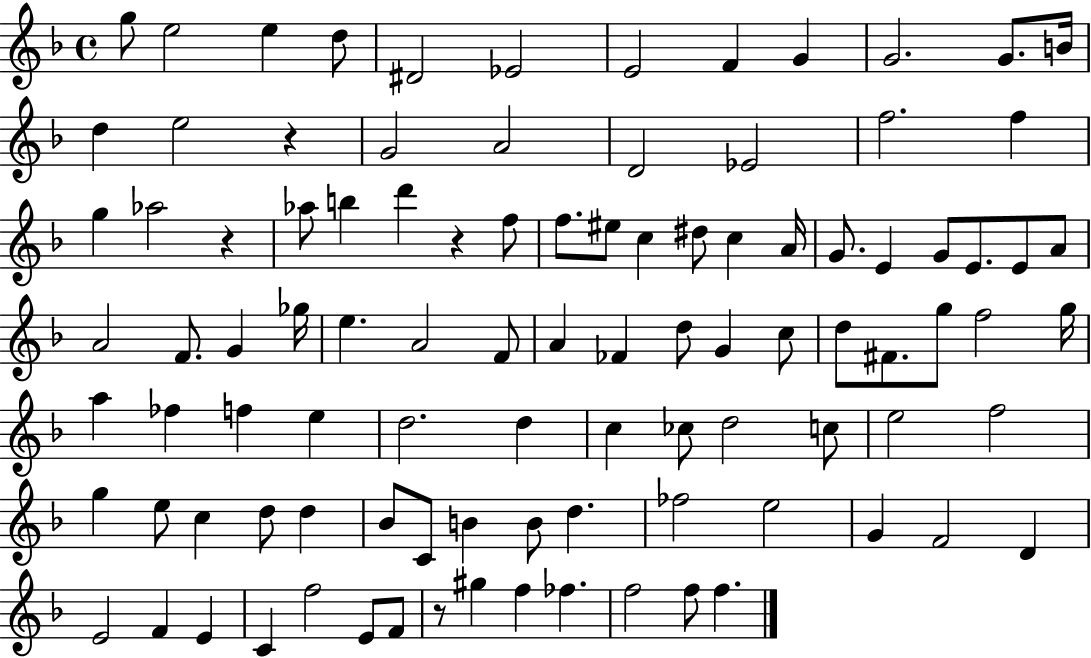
G5/e E5/h E5/q D5/e D#4/h Eb4/h E4/h F4/q G4/q G4/h. G4/e. B4/s D5/q E5/h R/q G4/h A4/h D4/h Eb4/h F5/h. F5/q G5/q Ab5/h R/q Ab5/e B5/q D6/q R/q F5/e F5/e. E#5/e C5/q D#5/e C5/q A4/s G4/e. E4/q G4/e E4/e. E4/e A4/e A4/h F4/e. G4/q Gb5/s E5/q. A4/h F4/e A4/q Fb4/q D5/e G4/q C5/e D5/e F#4/e. G5/e F5/h G5/s A5/q Fb5/q F5/q E5/q D5/h. D5/q C5/q Cb5/e D5/h C5/e E5/h F5/h G5/q E5/e C5/q D5/e D5/q Bb4/e C4/e B4/q B4/e D5/q. Fb5/h E5/h G4/q F4/h D4/q E4/h F4/q E4/q C4/q F5/h E4/e F4/e R/e G#5/q F5/q Fb5/q. F5/h F5/e F5/q.